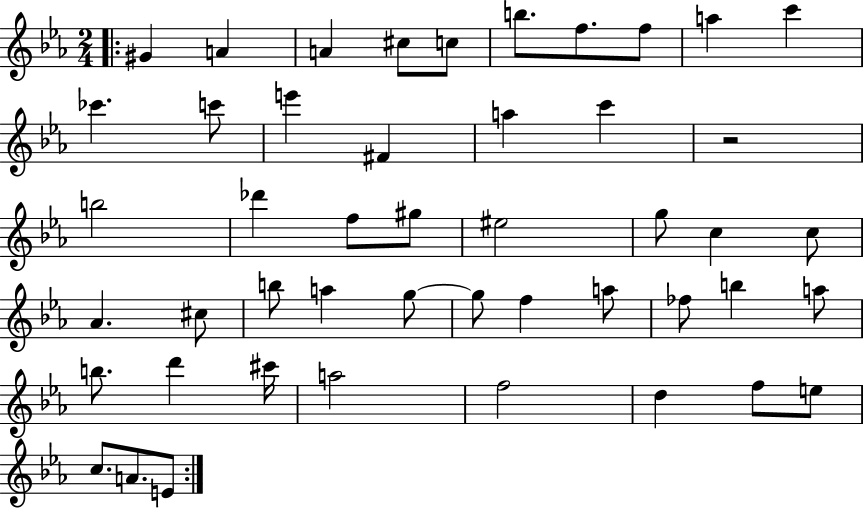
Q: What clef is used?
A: treble